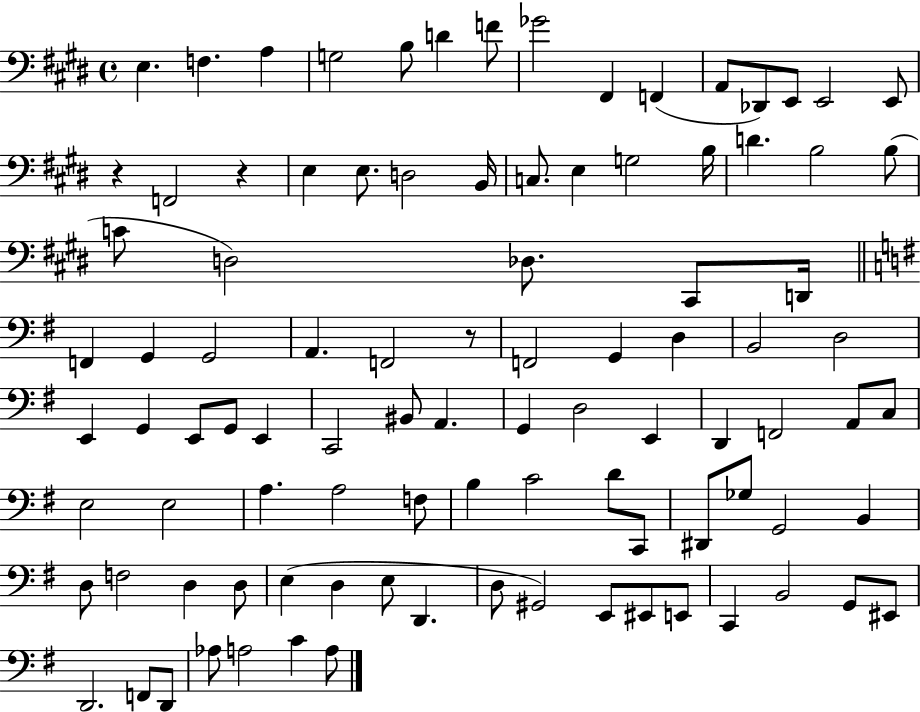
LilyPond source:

{
  \clef bass
  \time 4/4
  \defaultTimeSignature
  \key e \major
  e4. f4. a4 | g2 b8 d'4 f'8 | ges'2 fis,4 f,4( | a,8 des,8) e,8 e,2 e,8 | \break r4 f,2 r4 | e4 e8. d2 b,16 | c8. e4 g2 b16 | d'4. b2 b8( | \break c'8 d2) des8. cis,8 d,16 | \bar "||" \break \key g \major f,4 g,4 g,2 | a,4. f,2 r8 | f,2 g,4 d4 | b,2 d2 | \break e,4 g,4 e,8 g,8 e,4 | c,2 bis,8 a,4. | g,4 d2 e,4 | d,4 f,2 a,8 c8 | \break e2 e2 | a4. a2 f8 | b4 c'2 d'8 c,8 | dis,8 ges8 g,2 b,4 | \break d8 f2 d4 d8 | e4( d4 e8 d,4. | d8 gis,2) e,8 eis,8 e,8 | c,4 b,2 g,8 eis,8 | \break d,2. f,8 d,8 | aes8 a2 c'4 a8 | \bar "|."
}